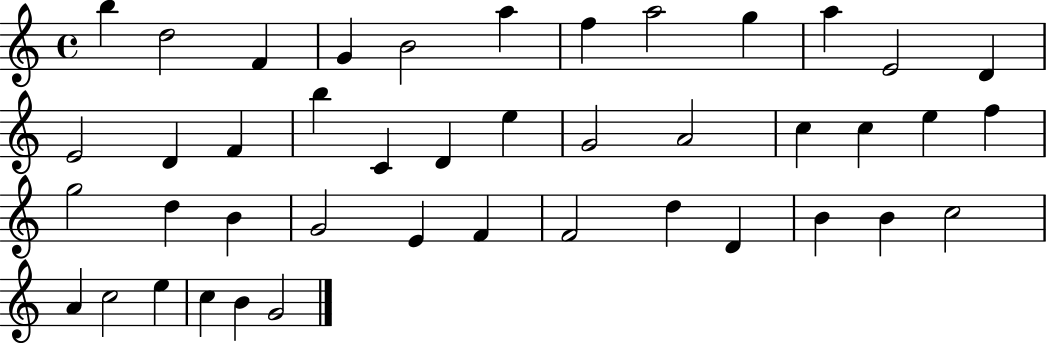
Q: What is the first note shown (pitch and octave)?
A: B5